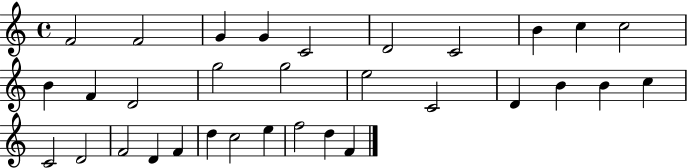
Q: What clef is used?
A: treble